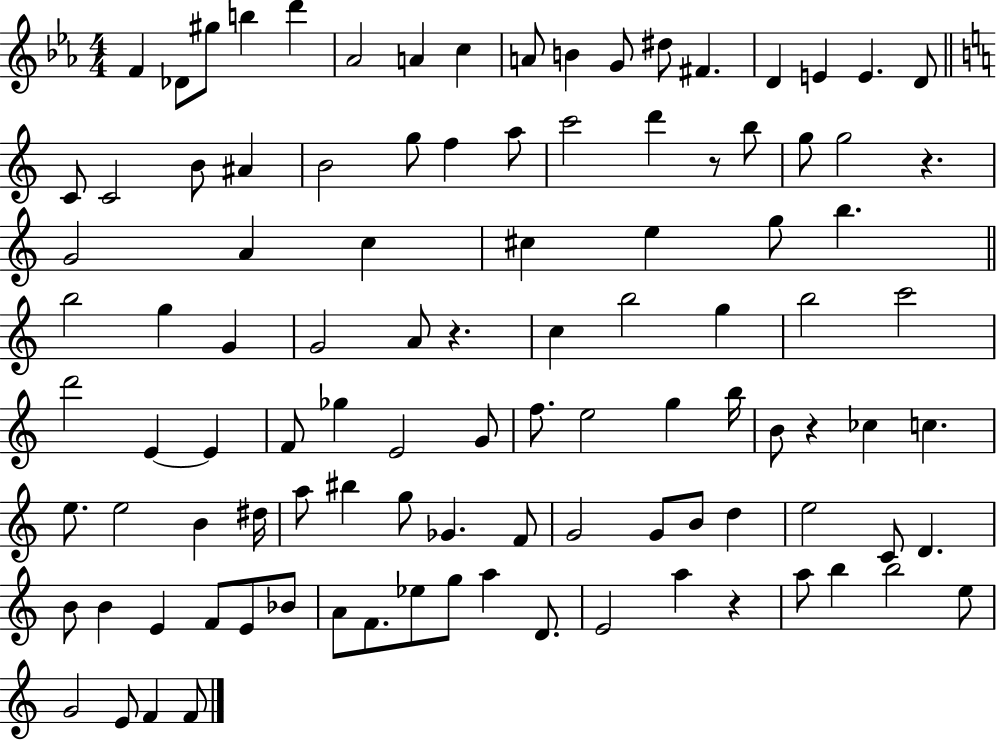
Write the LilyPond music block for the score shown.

{
  \clef treble
  \numericTimeSignature
  \time 4/4
  \key ees \major
  f'4 des'8 gis''8 b''4 d'''4 | aes'2 a'4 c''4 | a'8 b'4 g'8 dis''8 fis'4. | d'4 e'4 e'4. d'8 | \break \bar "||" \break \key c \major c'8 c'2 b'8 ais'4 | b'2 g''8 f''4 a''8 | c'''2 d'''4 r8 b''8 | g''8 g''2 r4. | \break g'2 a'4 c''4 | cis''4 e''4 g''8 b''4. | \bar "||" \break \key c \major b''2 g''4 g'4 | g'2 a'8 r4. | c''4 b''2 g''4 | b''2 c'''2 | \break d'''2 e'4~ e'4 | f'8 ges''4 e'2 g'8 | f''8. e''2 g''4 b''16 | b'8 r4 ces''4 c''4. | \break e''8. e''2 b'4 dis''16 | a''8 bis''4 g''8 ges'4. f'8 | g'2 g'8 b'8 d''4 | e''2 c'8 d'4. | \break b'8 b'4 e'4 f'8 e'8 bes'8 | a'8 f'8. ees''8 g''8 a''4 d'8. | e'2 a''4 r4 | a''8 b''4 b''2 e''8 | \break g'2 e'8 f'4 f'8 | \bar "|."
}